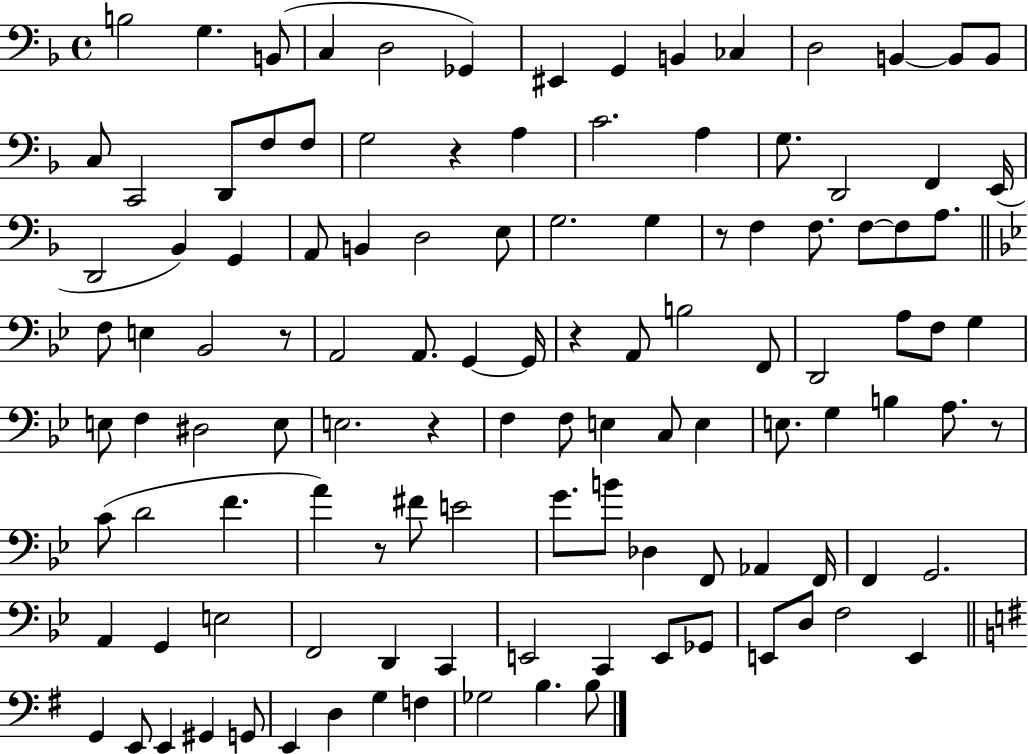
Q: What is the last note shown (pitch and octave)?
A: B3